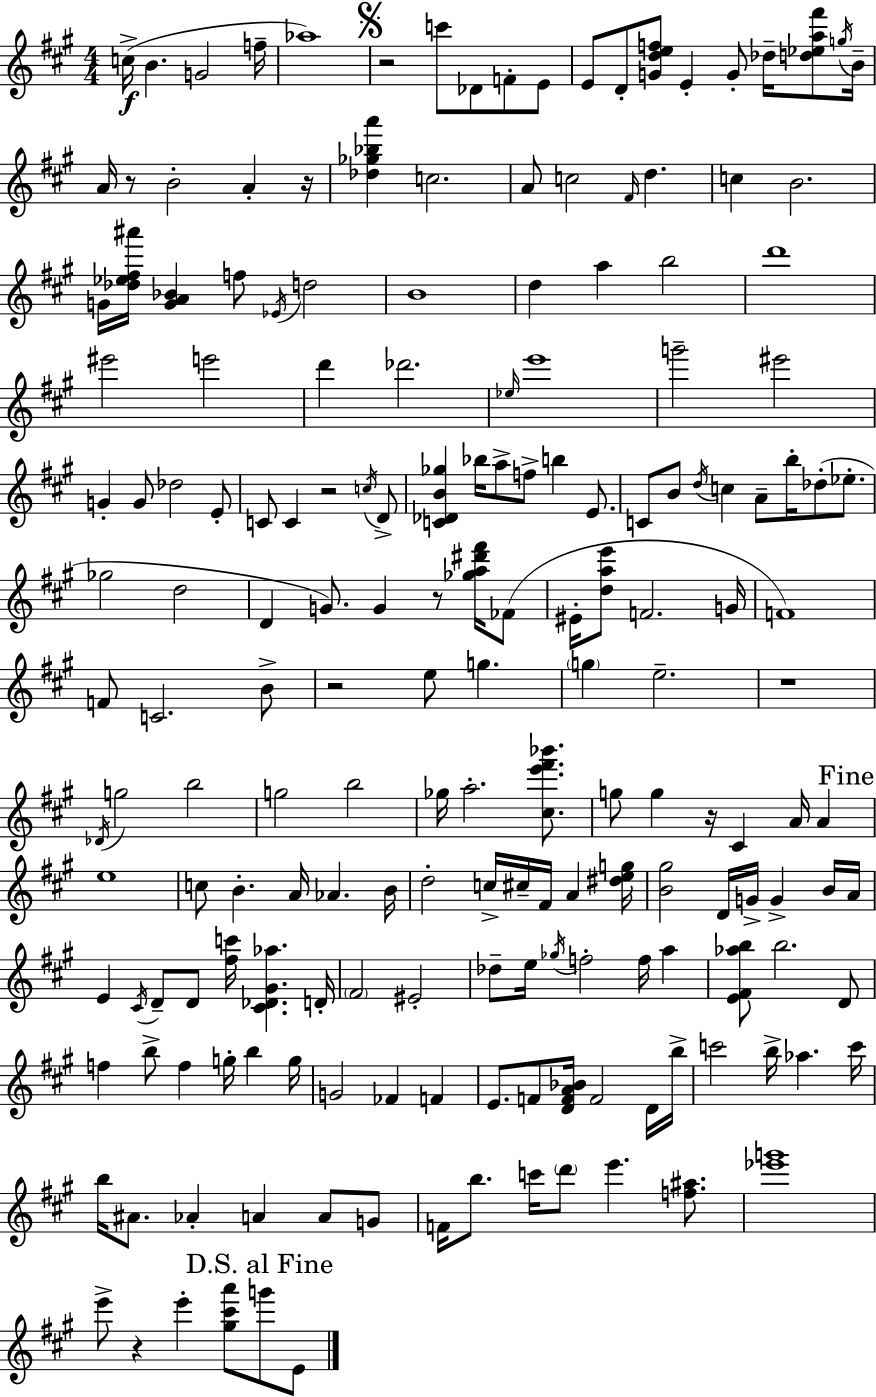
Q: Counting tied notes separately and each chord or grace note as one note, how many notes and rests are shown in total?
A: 184